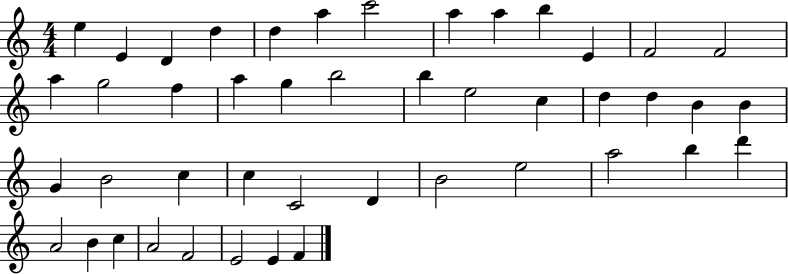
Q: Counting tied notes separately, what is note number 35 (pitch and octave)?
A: A5